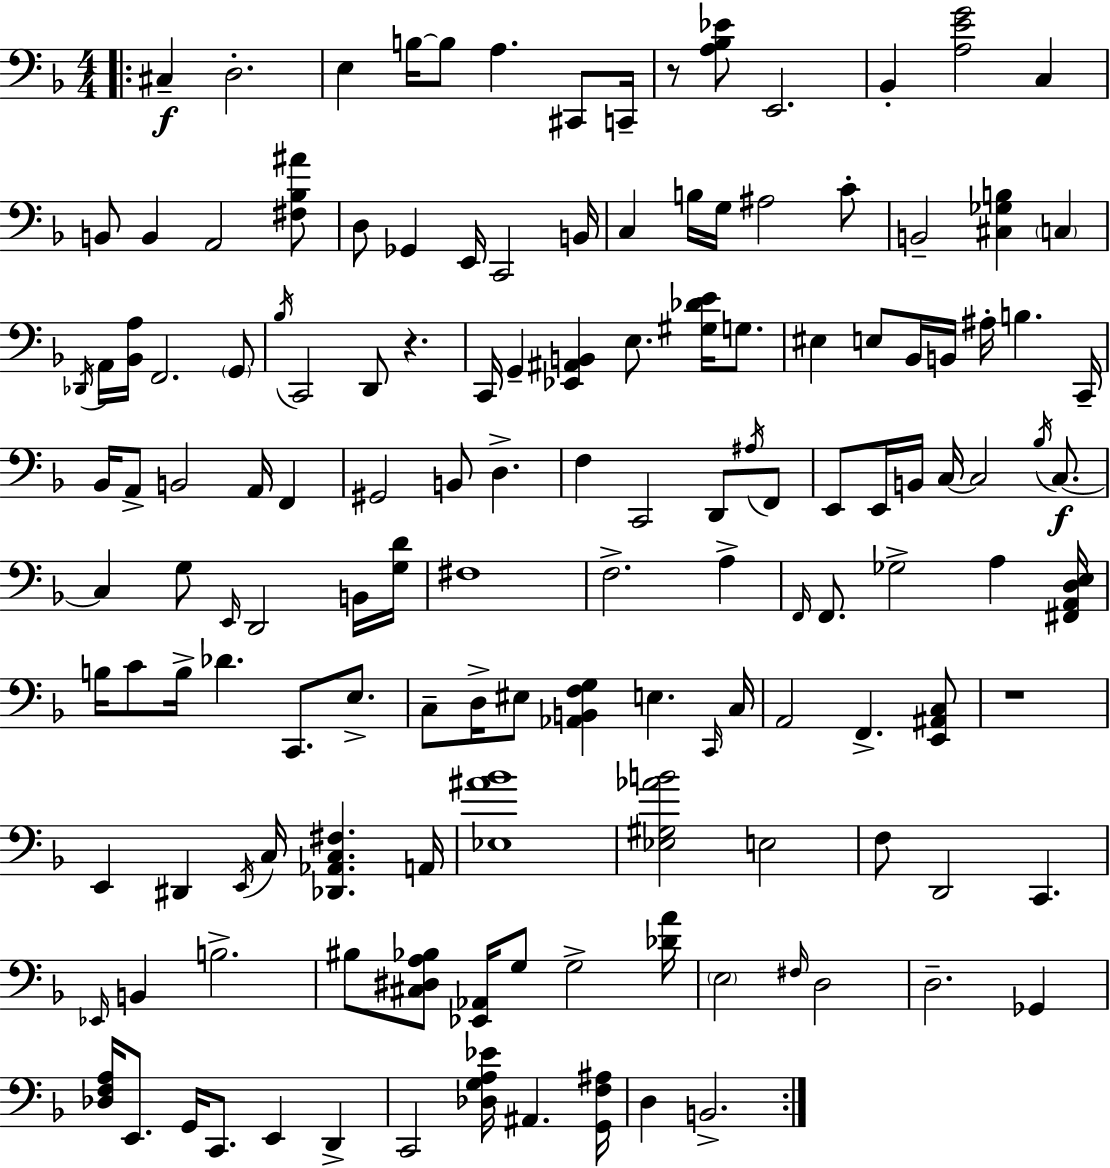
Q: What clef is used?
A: bass